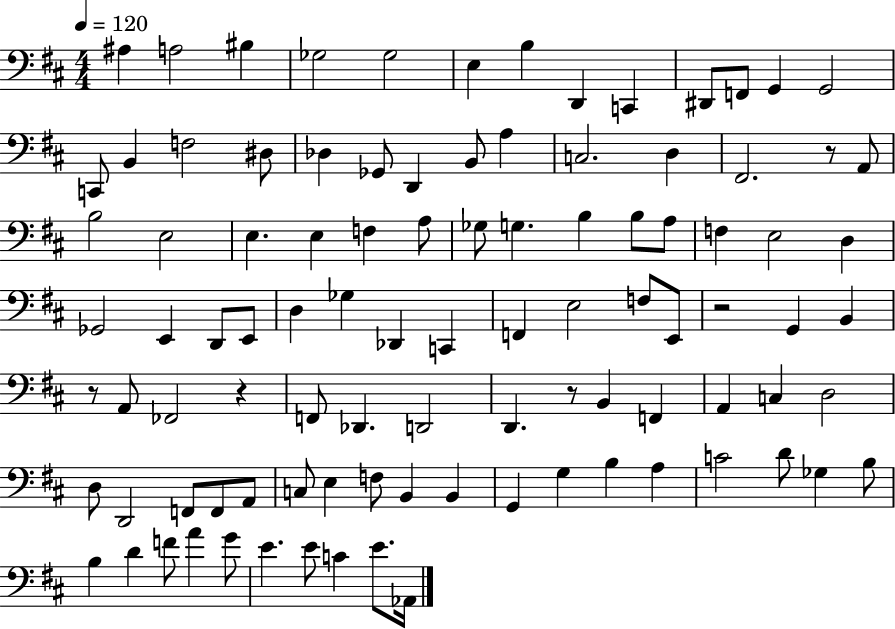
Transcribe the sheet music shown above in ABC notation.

X:1
T:
M:4/4
L:1/8
Q:1/4=120
K:D clef=bass
^A,2 =A,4 ^B,2 | _G,4 _G,4 | E,2 B,2 D,,2 =C,,2 | ^D,, =F,, G,,2 G,,4 |
=C,, B,,2 =F,4 ^D, | _D,2 _G,, =D,,2 B,, A,2 | =C,6 D,2 | F,,6 z A,, |
B,4 E,4 | E,3 E,2 =F,2 A, | _G, =G,3 B,2 B, A, | =F,2 E,4 D,2 |
_G,,4 E,,2 D,, E,, | D,2 _G,2 _D,,2 =C,,2 | =F,,2 E,4 =F, E,, | z4 G,,2 B,,2 |
z A,, _F,,4 z2 | =F,, _D,,3 =D,,4 | D,,3 z B,,2 =F,,2 | A,,2 =C,2 D,4 |
D, D,,4 =F,, =F,, A,, | =C, E,2 =F, B,,2 B,,2 | G,,2 G,2 B,2 A,2 | =C4 D _G,2 B, |
B,2 D2 =F A2 G | E3 E =C2 E3/2 _A,,/2 |]